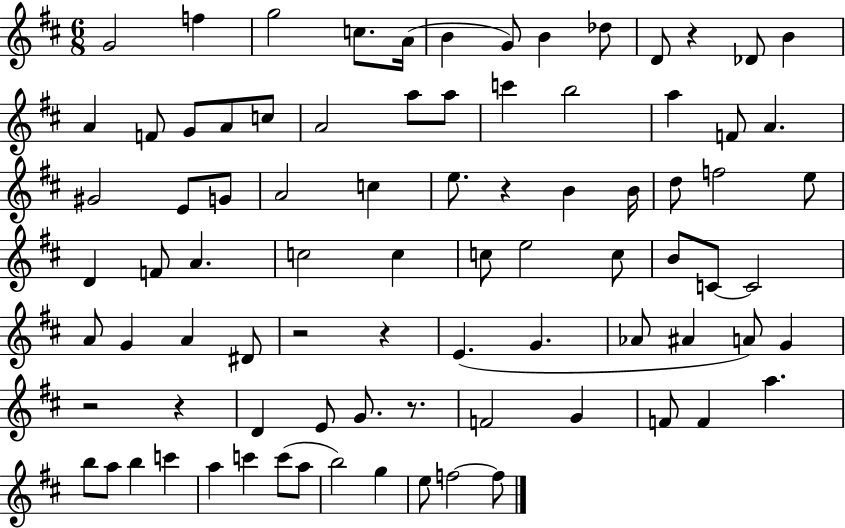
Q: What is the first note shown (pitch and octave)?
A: G4